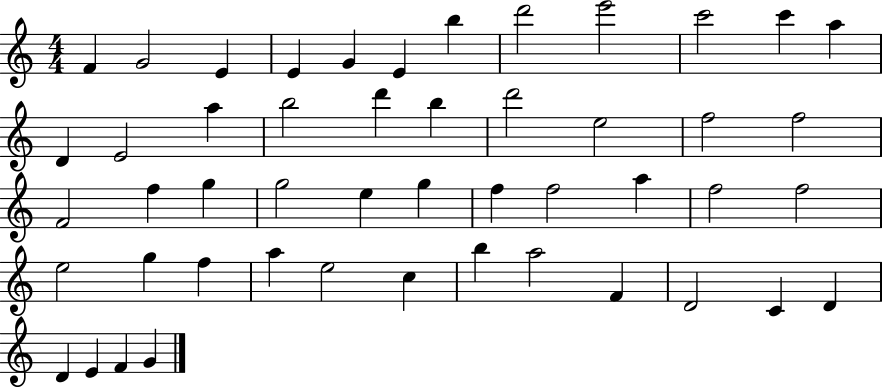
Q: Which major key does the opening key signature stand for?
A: C major